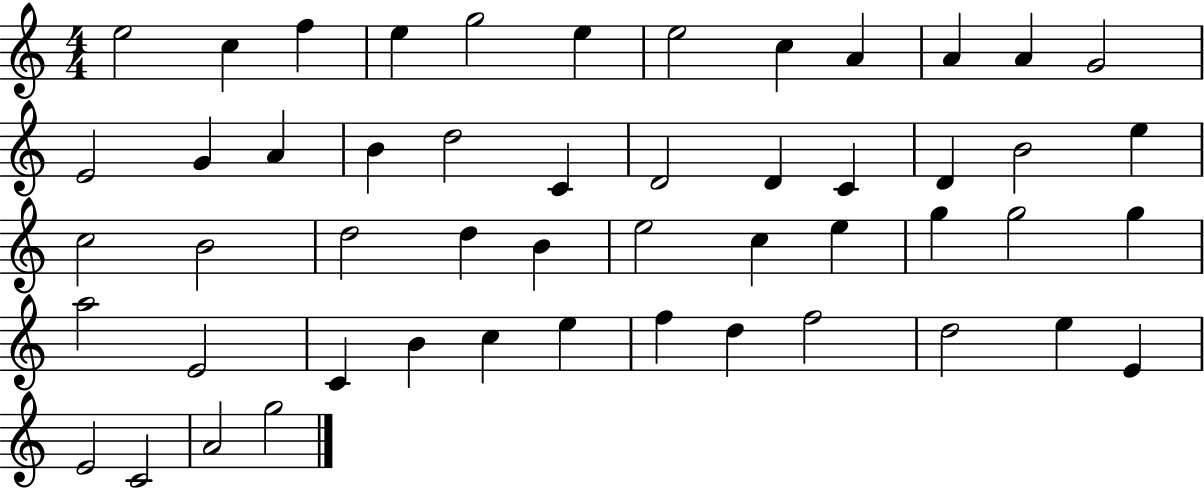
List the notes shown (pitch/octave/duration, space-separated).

E5/h C5/q F5/q E5/q G5/h E5/q E5/h C5/q A4/q A4/q A4/q G4/h E4/h G4/q A4/q B4/q D5/h C4/q D4/h D4/q C4/q D4/q B4/h E5/q C5/h B4/h D5/h D5/q B4/q E5/h C5/q E5/q G5/q G5/h G5/q A5/h E4/h C4/q B4/q C5/q E5/q F5/q D5/q F5/h D5/h E5/q E4/q E4/h C4/h A4/h G5/h